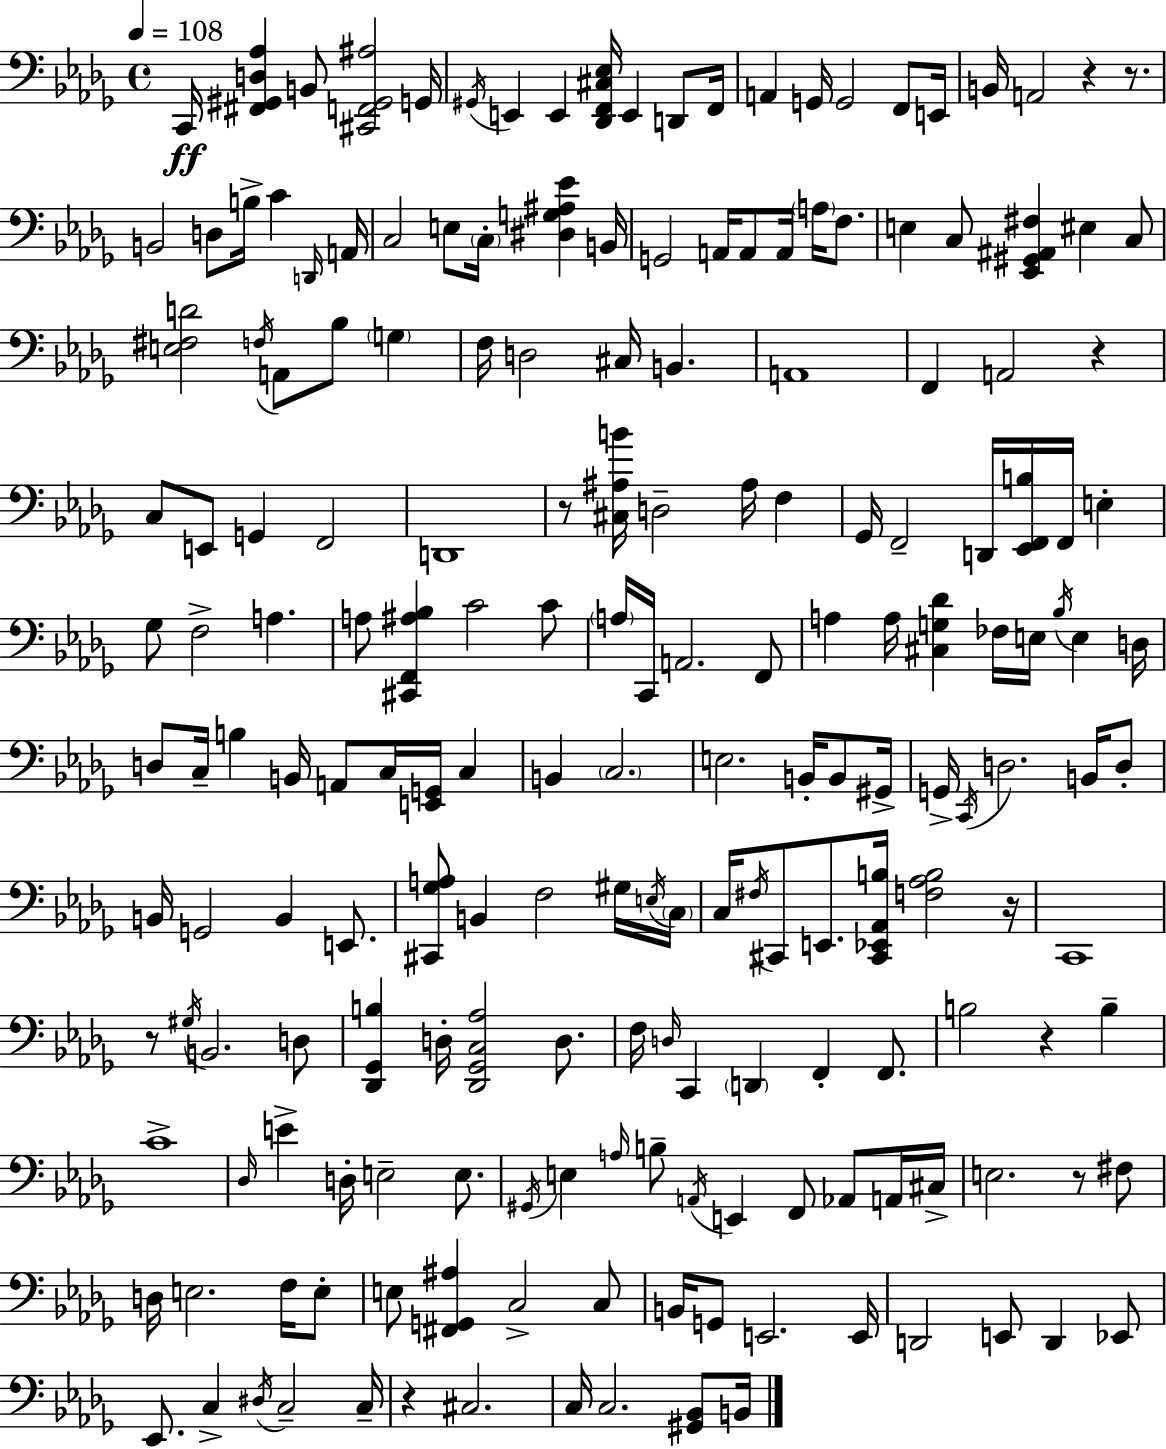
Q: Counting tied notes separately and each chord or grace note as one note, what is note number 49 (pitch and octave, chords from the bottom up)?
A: C#3